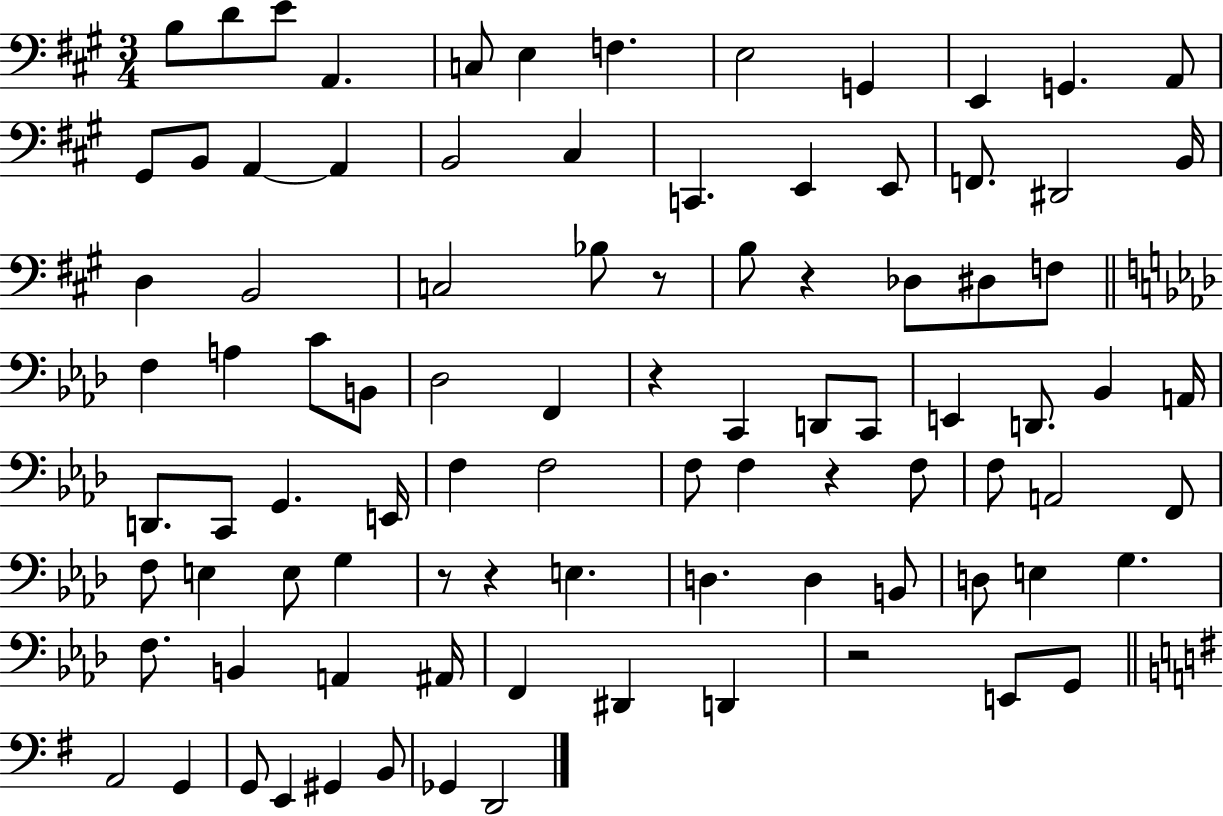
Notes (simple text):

B3/e D4/e E4/e A2/q. C3/e E3/q F3/q. E3/h G2/q E2/q G2/q. A2/e G#2/e B2/e A2/q A2/q B2/h C#3/q C2/q. E2/q E2/e F2/e. D#2/h B2/s D3/q B2/h C3/h Bb3/e R/e B3/e R/q Db3/e D#3/e F3/e F3/q A3/q C4/e B2/e Db3/h F2/q R/q C2/q D2/e C2/e E2/q D2/e. Bb2/q A2/s D2/e. C2/e G2/q. E2/s F3/q F3/h F3/e F3/q R/q F3/e F3/e A2/h F2/e F3/e E3/q E3/e G3/q R/e R/q E3/q. D3/q. D3/q B2/e D3/e E3/q G3/q. F3/e. B2/q A2/q A#2/s F2/q D#2/q D2/q R/h E2/e G2/e A2/h G2/q G2/e E2/q G#2/q B2/e Gb2/q D2/h